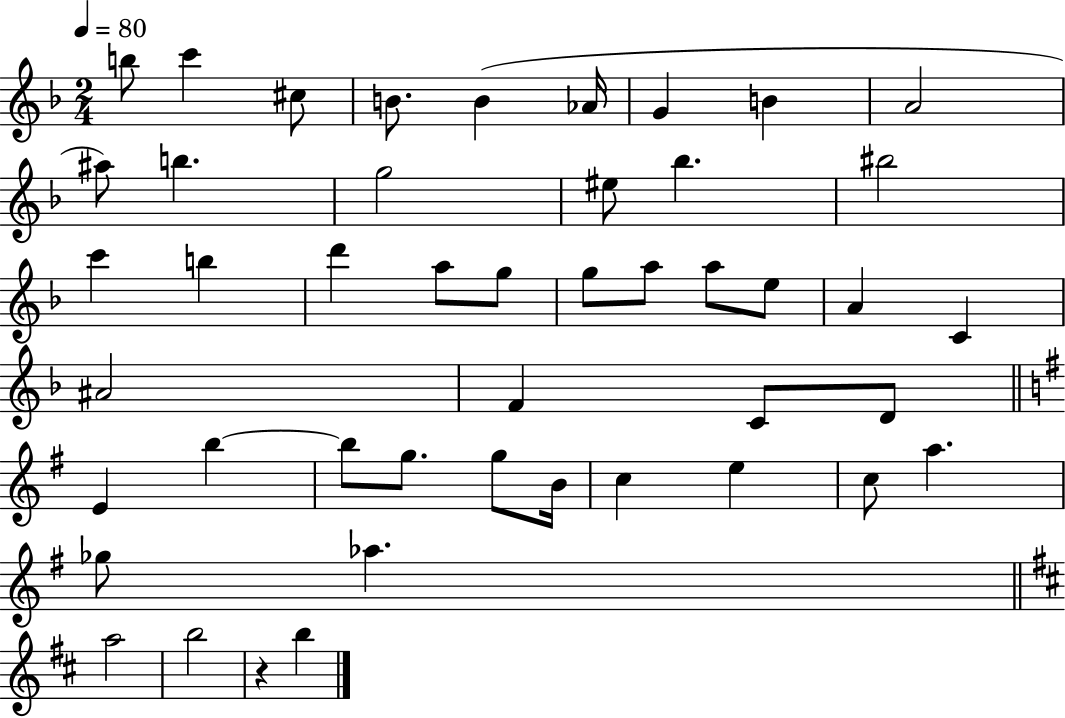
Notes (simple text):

B5/e C6/q C#5/e B4/e. B4/q Ab4/s G4/q B4/q A4/h A#5/e B5/q. G5/h E#5/e Bb5/q. B#5/h C6/q B5/q D6/q A5/e G5/e G5/e A5/e A5/e E5/e A4/q C4/q A#4/h F4/q C4/e D4/e E4/q B5/q B5/e G5/e. G5/e B4/s C5/q E5/q C5/e A5/q. Gb5/e Ab5/q. A5/h B5/h R/q B5/q